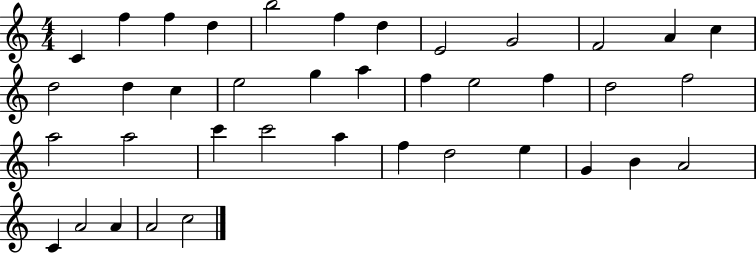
C4/q F5/q F5/q D5/q B5/h F5/q D5/q E4/h G4/h F4/h A4/q C5/q D5/h D5/q C5/q E5/h G5/q A5/q F5/q E5/h F5/q D5/h F5/h A5/h A5/h C6/q C6/h A5/q F5/q D5/h E5/q G4/q B4/q A4/h C4/q A4/h A4/q A4/h C5/h